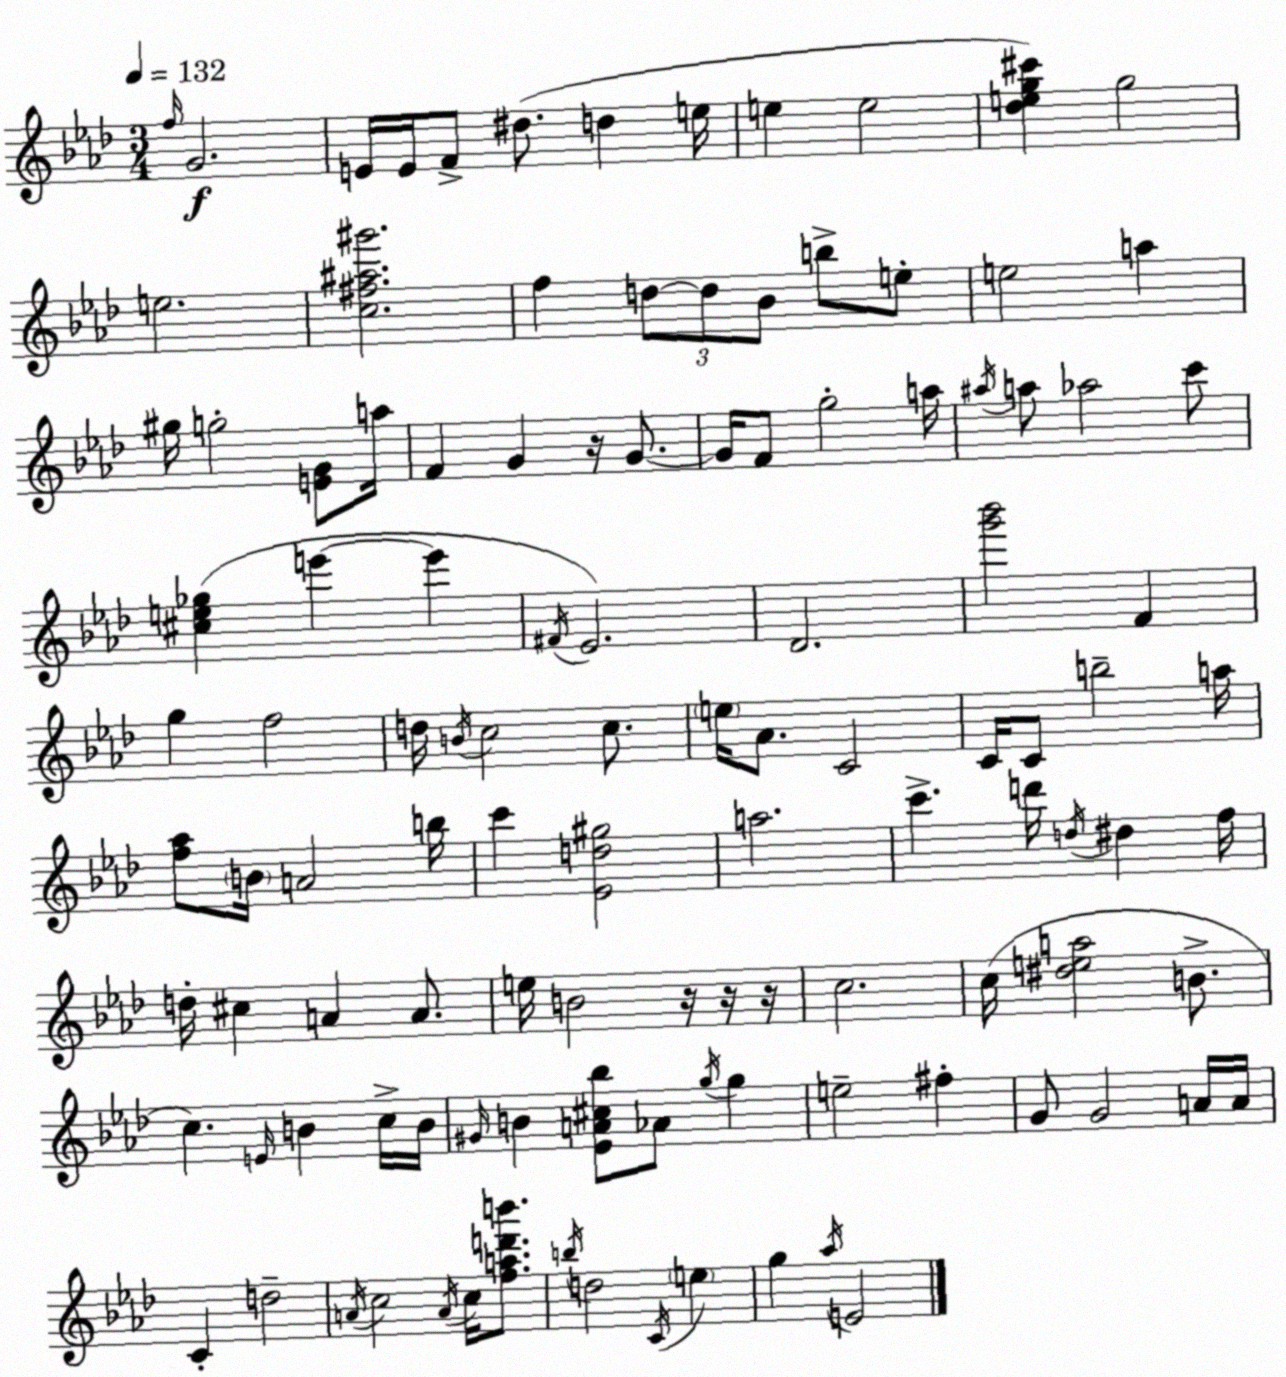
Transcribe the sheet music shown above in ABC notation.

X:1
T:
M:3/4
L:1/8
Q:1/4=132
K:Fm
{f/2} !f!G6 | =E/2 =E/2 !accent!F (^d3/2 =d2 =e/2 | =e2 =e4 | [d=eg^c']2) g4 |
=e6 | [c^f^a^g']6 | f2 (3=d- =d B !accent!=b .=e | =e4 =a2 |
^g/2 .=g4 [=E=G] =a/2 | F2 G2 z/2 G3/2- | G/2 F .g4 =a/2 | {/^a/2} =a _a4 c' |
([^c=e_g]2 =e'2- =e'2 | {/^F/2} E6) | D6 | [g'b']4 F2 |
g2 f4 | =d/2 {/=B/2} c4 c3/2 | =e/2 A3/2 C4 | C/2 C !tenuto!=b4 =a/2 |
[fa] =B/2 =A4 =b/2 | c'2 [E=d^g]4 | =a6 | !accent!c'3 =d'/2 {/=d/2} ^d2 f/2 |
.=d/2 ^c2 =A2 =A3/2 | =e/2 =B4 z/2 z/2 z/2 | c6 | (c/2 [^d=e=a]4 !accent!=B3/2 |
c3) {=E/2} =B2 !accent!c/2 =B/2 | {^G/2} =B2 [E=A^c_b] _A {/=g/2} =g2 | !tenuto!=e4 .^f2 | G G4 =A/2 =A/2 |
.C2 !tenuto!=d4 | {/=A/2} c4 {/=A/2} c/2 [f=a=d'=b']3/2 | {/=b/2} =d4 {/C/2} =e2 | g2 {/a/2} =E4 |]